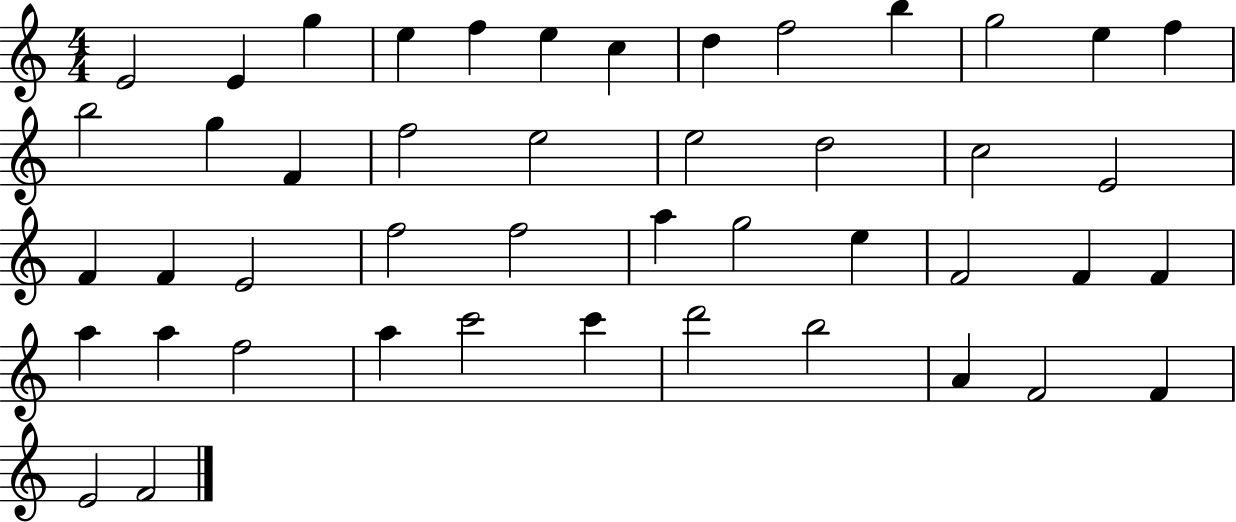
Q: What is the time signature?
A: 4/4